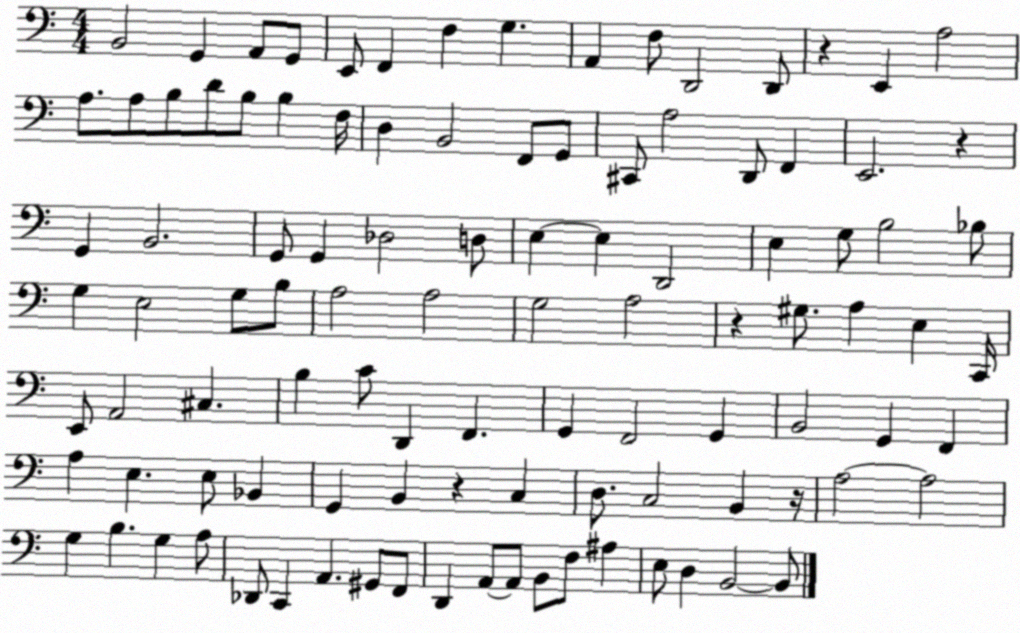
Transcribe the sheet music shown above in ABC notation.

X:1
T:
M:4/4
L:1/8
K:C clef=bass
B,,4 G,,2 A,, G,, | E,, F,,2 F,2 G,3 | A,,2 F, D,,4 D,, | z2 E,,2 A,4 |
A,3/2 A, B, D B, B,2 F,/2 | D,2 B,,4 F,, G,, | ^C,, A,4 D,, F,,2 | E,,6 z2 |
G,,2 B,,6 | G,, G,,2 _D,4 =D, | E,2- E,2 D,,4 | E,2 G, B,4 _B, |
G,2 E,4 G, B, | A,4 A,4 | G,4 A,4 | z2 ^G,3/2 A,2 E,2 C,,/2 |
E,, A,,4 ^C,3 | B,2 C D,,2 F,,3 | G,,2 F,,4 G,,2 | B,,4 G,,2 F,,2 |
A,2 E,3 E, _B,,2 | G,,2 B,,2 z2 C,2 | D,3/2 C,4 B,,2 z/2 | A,4- A,4 |
G,2 B,3 G,2 A, | _D,, C,,2 A,,3 ^G,, F,, | D,,2 A,,- A,, B,, F, ^A,2 | E, D,2 B,,4- B,, |]